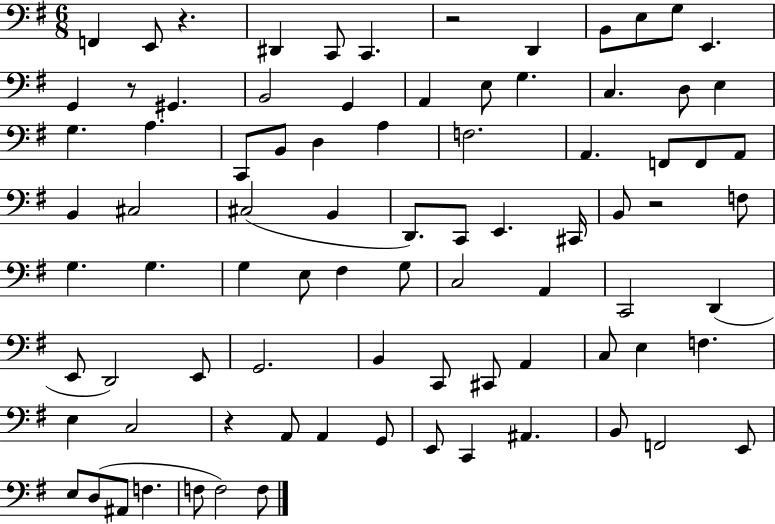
F2/q E2/e R/q. D#2/q C2/e C2/q. R/h D2/q B2/e E3/e G3/e E2/q. G2/q R/e G#2/q. B2/h G2/q A2/q E3/e G3/q. C3/q. D3/e E3/q G3/q. A3/q. C2/e B2/e D3/q A3/q F3/h. A2/q. F2/e F2/e A2/e B2/q C#3/h C#3/h B2/q D2/e. C2/e E2/q. C#2/s B2/e R/h F3/e G3/q. G3/q. G3/q E3/e F#3/q G3/e C3/h A2/q C2/h D2/q E2/e D2/h E2/e G2/h. B2/q C2/e C#2/e A2/q C3/e E3/q F3/q. E3/q C3/h R/q A2/e A2/q G2/e E2/e C2/q A#2/q. B2/e F2/h E2/e E3/e D3/e A#2/e F3/q. F3/e F3/h F3/e